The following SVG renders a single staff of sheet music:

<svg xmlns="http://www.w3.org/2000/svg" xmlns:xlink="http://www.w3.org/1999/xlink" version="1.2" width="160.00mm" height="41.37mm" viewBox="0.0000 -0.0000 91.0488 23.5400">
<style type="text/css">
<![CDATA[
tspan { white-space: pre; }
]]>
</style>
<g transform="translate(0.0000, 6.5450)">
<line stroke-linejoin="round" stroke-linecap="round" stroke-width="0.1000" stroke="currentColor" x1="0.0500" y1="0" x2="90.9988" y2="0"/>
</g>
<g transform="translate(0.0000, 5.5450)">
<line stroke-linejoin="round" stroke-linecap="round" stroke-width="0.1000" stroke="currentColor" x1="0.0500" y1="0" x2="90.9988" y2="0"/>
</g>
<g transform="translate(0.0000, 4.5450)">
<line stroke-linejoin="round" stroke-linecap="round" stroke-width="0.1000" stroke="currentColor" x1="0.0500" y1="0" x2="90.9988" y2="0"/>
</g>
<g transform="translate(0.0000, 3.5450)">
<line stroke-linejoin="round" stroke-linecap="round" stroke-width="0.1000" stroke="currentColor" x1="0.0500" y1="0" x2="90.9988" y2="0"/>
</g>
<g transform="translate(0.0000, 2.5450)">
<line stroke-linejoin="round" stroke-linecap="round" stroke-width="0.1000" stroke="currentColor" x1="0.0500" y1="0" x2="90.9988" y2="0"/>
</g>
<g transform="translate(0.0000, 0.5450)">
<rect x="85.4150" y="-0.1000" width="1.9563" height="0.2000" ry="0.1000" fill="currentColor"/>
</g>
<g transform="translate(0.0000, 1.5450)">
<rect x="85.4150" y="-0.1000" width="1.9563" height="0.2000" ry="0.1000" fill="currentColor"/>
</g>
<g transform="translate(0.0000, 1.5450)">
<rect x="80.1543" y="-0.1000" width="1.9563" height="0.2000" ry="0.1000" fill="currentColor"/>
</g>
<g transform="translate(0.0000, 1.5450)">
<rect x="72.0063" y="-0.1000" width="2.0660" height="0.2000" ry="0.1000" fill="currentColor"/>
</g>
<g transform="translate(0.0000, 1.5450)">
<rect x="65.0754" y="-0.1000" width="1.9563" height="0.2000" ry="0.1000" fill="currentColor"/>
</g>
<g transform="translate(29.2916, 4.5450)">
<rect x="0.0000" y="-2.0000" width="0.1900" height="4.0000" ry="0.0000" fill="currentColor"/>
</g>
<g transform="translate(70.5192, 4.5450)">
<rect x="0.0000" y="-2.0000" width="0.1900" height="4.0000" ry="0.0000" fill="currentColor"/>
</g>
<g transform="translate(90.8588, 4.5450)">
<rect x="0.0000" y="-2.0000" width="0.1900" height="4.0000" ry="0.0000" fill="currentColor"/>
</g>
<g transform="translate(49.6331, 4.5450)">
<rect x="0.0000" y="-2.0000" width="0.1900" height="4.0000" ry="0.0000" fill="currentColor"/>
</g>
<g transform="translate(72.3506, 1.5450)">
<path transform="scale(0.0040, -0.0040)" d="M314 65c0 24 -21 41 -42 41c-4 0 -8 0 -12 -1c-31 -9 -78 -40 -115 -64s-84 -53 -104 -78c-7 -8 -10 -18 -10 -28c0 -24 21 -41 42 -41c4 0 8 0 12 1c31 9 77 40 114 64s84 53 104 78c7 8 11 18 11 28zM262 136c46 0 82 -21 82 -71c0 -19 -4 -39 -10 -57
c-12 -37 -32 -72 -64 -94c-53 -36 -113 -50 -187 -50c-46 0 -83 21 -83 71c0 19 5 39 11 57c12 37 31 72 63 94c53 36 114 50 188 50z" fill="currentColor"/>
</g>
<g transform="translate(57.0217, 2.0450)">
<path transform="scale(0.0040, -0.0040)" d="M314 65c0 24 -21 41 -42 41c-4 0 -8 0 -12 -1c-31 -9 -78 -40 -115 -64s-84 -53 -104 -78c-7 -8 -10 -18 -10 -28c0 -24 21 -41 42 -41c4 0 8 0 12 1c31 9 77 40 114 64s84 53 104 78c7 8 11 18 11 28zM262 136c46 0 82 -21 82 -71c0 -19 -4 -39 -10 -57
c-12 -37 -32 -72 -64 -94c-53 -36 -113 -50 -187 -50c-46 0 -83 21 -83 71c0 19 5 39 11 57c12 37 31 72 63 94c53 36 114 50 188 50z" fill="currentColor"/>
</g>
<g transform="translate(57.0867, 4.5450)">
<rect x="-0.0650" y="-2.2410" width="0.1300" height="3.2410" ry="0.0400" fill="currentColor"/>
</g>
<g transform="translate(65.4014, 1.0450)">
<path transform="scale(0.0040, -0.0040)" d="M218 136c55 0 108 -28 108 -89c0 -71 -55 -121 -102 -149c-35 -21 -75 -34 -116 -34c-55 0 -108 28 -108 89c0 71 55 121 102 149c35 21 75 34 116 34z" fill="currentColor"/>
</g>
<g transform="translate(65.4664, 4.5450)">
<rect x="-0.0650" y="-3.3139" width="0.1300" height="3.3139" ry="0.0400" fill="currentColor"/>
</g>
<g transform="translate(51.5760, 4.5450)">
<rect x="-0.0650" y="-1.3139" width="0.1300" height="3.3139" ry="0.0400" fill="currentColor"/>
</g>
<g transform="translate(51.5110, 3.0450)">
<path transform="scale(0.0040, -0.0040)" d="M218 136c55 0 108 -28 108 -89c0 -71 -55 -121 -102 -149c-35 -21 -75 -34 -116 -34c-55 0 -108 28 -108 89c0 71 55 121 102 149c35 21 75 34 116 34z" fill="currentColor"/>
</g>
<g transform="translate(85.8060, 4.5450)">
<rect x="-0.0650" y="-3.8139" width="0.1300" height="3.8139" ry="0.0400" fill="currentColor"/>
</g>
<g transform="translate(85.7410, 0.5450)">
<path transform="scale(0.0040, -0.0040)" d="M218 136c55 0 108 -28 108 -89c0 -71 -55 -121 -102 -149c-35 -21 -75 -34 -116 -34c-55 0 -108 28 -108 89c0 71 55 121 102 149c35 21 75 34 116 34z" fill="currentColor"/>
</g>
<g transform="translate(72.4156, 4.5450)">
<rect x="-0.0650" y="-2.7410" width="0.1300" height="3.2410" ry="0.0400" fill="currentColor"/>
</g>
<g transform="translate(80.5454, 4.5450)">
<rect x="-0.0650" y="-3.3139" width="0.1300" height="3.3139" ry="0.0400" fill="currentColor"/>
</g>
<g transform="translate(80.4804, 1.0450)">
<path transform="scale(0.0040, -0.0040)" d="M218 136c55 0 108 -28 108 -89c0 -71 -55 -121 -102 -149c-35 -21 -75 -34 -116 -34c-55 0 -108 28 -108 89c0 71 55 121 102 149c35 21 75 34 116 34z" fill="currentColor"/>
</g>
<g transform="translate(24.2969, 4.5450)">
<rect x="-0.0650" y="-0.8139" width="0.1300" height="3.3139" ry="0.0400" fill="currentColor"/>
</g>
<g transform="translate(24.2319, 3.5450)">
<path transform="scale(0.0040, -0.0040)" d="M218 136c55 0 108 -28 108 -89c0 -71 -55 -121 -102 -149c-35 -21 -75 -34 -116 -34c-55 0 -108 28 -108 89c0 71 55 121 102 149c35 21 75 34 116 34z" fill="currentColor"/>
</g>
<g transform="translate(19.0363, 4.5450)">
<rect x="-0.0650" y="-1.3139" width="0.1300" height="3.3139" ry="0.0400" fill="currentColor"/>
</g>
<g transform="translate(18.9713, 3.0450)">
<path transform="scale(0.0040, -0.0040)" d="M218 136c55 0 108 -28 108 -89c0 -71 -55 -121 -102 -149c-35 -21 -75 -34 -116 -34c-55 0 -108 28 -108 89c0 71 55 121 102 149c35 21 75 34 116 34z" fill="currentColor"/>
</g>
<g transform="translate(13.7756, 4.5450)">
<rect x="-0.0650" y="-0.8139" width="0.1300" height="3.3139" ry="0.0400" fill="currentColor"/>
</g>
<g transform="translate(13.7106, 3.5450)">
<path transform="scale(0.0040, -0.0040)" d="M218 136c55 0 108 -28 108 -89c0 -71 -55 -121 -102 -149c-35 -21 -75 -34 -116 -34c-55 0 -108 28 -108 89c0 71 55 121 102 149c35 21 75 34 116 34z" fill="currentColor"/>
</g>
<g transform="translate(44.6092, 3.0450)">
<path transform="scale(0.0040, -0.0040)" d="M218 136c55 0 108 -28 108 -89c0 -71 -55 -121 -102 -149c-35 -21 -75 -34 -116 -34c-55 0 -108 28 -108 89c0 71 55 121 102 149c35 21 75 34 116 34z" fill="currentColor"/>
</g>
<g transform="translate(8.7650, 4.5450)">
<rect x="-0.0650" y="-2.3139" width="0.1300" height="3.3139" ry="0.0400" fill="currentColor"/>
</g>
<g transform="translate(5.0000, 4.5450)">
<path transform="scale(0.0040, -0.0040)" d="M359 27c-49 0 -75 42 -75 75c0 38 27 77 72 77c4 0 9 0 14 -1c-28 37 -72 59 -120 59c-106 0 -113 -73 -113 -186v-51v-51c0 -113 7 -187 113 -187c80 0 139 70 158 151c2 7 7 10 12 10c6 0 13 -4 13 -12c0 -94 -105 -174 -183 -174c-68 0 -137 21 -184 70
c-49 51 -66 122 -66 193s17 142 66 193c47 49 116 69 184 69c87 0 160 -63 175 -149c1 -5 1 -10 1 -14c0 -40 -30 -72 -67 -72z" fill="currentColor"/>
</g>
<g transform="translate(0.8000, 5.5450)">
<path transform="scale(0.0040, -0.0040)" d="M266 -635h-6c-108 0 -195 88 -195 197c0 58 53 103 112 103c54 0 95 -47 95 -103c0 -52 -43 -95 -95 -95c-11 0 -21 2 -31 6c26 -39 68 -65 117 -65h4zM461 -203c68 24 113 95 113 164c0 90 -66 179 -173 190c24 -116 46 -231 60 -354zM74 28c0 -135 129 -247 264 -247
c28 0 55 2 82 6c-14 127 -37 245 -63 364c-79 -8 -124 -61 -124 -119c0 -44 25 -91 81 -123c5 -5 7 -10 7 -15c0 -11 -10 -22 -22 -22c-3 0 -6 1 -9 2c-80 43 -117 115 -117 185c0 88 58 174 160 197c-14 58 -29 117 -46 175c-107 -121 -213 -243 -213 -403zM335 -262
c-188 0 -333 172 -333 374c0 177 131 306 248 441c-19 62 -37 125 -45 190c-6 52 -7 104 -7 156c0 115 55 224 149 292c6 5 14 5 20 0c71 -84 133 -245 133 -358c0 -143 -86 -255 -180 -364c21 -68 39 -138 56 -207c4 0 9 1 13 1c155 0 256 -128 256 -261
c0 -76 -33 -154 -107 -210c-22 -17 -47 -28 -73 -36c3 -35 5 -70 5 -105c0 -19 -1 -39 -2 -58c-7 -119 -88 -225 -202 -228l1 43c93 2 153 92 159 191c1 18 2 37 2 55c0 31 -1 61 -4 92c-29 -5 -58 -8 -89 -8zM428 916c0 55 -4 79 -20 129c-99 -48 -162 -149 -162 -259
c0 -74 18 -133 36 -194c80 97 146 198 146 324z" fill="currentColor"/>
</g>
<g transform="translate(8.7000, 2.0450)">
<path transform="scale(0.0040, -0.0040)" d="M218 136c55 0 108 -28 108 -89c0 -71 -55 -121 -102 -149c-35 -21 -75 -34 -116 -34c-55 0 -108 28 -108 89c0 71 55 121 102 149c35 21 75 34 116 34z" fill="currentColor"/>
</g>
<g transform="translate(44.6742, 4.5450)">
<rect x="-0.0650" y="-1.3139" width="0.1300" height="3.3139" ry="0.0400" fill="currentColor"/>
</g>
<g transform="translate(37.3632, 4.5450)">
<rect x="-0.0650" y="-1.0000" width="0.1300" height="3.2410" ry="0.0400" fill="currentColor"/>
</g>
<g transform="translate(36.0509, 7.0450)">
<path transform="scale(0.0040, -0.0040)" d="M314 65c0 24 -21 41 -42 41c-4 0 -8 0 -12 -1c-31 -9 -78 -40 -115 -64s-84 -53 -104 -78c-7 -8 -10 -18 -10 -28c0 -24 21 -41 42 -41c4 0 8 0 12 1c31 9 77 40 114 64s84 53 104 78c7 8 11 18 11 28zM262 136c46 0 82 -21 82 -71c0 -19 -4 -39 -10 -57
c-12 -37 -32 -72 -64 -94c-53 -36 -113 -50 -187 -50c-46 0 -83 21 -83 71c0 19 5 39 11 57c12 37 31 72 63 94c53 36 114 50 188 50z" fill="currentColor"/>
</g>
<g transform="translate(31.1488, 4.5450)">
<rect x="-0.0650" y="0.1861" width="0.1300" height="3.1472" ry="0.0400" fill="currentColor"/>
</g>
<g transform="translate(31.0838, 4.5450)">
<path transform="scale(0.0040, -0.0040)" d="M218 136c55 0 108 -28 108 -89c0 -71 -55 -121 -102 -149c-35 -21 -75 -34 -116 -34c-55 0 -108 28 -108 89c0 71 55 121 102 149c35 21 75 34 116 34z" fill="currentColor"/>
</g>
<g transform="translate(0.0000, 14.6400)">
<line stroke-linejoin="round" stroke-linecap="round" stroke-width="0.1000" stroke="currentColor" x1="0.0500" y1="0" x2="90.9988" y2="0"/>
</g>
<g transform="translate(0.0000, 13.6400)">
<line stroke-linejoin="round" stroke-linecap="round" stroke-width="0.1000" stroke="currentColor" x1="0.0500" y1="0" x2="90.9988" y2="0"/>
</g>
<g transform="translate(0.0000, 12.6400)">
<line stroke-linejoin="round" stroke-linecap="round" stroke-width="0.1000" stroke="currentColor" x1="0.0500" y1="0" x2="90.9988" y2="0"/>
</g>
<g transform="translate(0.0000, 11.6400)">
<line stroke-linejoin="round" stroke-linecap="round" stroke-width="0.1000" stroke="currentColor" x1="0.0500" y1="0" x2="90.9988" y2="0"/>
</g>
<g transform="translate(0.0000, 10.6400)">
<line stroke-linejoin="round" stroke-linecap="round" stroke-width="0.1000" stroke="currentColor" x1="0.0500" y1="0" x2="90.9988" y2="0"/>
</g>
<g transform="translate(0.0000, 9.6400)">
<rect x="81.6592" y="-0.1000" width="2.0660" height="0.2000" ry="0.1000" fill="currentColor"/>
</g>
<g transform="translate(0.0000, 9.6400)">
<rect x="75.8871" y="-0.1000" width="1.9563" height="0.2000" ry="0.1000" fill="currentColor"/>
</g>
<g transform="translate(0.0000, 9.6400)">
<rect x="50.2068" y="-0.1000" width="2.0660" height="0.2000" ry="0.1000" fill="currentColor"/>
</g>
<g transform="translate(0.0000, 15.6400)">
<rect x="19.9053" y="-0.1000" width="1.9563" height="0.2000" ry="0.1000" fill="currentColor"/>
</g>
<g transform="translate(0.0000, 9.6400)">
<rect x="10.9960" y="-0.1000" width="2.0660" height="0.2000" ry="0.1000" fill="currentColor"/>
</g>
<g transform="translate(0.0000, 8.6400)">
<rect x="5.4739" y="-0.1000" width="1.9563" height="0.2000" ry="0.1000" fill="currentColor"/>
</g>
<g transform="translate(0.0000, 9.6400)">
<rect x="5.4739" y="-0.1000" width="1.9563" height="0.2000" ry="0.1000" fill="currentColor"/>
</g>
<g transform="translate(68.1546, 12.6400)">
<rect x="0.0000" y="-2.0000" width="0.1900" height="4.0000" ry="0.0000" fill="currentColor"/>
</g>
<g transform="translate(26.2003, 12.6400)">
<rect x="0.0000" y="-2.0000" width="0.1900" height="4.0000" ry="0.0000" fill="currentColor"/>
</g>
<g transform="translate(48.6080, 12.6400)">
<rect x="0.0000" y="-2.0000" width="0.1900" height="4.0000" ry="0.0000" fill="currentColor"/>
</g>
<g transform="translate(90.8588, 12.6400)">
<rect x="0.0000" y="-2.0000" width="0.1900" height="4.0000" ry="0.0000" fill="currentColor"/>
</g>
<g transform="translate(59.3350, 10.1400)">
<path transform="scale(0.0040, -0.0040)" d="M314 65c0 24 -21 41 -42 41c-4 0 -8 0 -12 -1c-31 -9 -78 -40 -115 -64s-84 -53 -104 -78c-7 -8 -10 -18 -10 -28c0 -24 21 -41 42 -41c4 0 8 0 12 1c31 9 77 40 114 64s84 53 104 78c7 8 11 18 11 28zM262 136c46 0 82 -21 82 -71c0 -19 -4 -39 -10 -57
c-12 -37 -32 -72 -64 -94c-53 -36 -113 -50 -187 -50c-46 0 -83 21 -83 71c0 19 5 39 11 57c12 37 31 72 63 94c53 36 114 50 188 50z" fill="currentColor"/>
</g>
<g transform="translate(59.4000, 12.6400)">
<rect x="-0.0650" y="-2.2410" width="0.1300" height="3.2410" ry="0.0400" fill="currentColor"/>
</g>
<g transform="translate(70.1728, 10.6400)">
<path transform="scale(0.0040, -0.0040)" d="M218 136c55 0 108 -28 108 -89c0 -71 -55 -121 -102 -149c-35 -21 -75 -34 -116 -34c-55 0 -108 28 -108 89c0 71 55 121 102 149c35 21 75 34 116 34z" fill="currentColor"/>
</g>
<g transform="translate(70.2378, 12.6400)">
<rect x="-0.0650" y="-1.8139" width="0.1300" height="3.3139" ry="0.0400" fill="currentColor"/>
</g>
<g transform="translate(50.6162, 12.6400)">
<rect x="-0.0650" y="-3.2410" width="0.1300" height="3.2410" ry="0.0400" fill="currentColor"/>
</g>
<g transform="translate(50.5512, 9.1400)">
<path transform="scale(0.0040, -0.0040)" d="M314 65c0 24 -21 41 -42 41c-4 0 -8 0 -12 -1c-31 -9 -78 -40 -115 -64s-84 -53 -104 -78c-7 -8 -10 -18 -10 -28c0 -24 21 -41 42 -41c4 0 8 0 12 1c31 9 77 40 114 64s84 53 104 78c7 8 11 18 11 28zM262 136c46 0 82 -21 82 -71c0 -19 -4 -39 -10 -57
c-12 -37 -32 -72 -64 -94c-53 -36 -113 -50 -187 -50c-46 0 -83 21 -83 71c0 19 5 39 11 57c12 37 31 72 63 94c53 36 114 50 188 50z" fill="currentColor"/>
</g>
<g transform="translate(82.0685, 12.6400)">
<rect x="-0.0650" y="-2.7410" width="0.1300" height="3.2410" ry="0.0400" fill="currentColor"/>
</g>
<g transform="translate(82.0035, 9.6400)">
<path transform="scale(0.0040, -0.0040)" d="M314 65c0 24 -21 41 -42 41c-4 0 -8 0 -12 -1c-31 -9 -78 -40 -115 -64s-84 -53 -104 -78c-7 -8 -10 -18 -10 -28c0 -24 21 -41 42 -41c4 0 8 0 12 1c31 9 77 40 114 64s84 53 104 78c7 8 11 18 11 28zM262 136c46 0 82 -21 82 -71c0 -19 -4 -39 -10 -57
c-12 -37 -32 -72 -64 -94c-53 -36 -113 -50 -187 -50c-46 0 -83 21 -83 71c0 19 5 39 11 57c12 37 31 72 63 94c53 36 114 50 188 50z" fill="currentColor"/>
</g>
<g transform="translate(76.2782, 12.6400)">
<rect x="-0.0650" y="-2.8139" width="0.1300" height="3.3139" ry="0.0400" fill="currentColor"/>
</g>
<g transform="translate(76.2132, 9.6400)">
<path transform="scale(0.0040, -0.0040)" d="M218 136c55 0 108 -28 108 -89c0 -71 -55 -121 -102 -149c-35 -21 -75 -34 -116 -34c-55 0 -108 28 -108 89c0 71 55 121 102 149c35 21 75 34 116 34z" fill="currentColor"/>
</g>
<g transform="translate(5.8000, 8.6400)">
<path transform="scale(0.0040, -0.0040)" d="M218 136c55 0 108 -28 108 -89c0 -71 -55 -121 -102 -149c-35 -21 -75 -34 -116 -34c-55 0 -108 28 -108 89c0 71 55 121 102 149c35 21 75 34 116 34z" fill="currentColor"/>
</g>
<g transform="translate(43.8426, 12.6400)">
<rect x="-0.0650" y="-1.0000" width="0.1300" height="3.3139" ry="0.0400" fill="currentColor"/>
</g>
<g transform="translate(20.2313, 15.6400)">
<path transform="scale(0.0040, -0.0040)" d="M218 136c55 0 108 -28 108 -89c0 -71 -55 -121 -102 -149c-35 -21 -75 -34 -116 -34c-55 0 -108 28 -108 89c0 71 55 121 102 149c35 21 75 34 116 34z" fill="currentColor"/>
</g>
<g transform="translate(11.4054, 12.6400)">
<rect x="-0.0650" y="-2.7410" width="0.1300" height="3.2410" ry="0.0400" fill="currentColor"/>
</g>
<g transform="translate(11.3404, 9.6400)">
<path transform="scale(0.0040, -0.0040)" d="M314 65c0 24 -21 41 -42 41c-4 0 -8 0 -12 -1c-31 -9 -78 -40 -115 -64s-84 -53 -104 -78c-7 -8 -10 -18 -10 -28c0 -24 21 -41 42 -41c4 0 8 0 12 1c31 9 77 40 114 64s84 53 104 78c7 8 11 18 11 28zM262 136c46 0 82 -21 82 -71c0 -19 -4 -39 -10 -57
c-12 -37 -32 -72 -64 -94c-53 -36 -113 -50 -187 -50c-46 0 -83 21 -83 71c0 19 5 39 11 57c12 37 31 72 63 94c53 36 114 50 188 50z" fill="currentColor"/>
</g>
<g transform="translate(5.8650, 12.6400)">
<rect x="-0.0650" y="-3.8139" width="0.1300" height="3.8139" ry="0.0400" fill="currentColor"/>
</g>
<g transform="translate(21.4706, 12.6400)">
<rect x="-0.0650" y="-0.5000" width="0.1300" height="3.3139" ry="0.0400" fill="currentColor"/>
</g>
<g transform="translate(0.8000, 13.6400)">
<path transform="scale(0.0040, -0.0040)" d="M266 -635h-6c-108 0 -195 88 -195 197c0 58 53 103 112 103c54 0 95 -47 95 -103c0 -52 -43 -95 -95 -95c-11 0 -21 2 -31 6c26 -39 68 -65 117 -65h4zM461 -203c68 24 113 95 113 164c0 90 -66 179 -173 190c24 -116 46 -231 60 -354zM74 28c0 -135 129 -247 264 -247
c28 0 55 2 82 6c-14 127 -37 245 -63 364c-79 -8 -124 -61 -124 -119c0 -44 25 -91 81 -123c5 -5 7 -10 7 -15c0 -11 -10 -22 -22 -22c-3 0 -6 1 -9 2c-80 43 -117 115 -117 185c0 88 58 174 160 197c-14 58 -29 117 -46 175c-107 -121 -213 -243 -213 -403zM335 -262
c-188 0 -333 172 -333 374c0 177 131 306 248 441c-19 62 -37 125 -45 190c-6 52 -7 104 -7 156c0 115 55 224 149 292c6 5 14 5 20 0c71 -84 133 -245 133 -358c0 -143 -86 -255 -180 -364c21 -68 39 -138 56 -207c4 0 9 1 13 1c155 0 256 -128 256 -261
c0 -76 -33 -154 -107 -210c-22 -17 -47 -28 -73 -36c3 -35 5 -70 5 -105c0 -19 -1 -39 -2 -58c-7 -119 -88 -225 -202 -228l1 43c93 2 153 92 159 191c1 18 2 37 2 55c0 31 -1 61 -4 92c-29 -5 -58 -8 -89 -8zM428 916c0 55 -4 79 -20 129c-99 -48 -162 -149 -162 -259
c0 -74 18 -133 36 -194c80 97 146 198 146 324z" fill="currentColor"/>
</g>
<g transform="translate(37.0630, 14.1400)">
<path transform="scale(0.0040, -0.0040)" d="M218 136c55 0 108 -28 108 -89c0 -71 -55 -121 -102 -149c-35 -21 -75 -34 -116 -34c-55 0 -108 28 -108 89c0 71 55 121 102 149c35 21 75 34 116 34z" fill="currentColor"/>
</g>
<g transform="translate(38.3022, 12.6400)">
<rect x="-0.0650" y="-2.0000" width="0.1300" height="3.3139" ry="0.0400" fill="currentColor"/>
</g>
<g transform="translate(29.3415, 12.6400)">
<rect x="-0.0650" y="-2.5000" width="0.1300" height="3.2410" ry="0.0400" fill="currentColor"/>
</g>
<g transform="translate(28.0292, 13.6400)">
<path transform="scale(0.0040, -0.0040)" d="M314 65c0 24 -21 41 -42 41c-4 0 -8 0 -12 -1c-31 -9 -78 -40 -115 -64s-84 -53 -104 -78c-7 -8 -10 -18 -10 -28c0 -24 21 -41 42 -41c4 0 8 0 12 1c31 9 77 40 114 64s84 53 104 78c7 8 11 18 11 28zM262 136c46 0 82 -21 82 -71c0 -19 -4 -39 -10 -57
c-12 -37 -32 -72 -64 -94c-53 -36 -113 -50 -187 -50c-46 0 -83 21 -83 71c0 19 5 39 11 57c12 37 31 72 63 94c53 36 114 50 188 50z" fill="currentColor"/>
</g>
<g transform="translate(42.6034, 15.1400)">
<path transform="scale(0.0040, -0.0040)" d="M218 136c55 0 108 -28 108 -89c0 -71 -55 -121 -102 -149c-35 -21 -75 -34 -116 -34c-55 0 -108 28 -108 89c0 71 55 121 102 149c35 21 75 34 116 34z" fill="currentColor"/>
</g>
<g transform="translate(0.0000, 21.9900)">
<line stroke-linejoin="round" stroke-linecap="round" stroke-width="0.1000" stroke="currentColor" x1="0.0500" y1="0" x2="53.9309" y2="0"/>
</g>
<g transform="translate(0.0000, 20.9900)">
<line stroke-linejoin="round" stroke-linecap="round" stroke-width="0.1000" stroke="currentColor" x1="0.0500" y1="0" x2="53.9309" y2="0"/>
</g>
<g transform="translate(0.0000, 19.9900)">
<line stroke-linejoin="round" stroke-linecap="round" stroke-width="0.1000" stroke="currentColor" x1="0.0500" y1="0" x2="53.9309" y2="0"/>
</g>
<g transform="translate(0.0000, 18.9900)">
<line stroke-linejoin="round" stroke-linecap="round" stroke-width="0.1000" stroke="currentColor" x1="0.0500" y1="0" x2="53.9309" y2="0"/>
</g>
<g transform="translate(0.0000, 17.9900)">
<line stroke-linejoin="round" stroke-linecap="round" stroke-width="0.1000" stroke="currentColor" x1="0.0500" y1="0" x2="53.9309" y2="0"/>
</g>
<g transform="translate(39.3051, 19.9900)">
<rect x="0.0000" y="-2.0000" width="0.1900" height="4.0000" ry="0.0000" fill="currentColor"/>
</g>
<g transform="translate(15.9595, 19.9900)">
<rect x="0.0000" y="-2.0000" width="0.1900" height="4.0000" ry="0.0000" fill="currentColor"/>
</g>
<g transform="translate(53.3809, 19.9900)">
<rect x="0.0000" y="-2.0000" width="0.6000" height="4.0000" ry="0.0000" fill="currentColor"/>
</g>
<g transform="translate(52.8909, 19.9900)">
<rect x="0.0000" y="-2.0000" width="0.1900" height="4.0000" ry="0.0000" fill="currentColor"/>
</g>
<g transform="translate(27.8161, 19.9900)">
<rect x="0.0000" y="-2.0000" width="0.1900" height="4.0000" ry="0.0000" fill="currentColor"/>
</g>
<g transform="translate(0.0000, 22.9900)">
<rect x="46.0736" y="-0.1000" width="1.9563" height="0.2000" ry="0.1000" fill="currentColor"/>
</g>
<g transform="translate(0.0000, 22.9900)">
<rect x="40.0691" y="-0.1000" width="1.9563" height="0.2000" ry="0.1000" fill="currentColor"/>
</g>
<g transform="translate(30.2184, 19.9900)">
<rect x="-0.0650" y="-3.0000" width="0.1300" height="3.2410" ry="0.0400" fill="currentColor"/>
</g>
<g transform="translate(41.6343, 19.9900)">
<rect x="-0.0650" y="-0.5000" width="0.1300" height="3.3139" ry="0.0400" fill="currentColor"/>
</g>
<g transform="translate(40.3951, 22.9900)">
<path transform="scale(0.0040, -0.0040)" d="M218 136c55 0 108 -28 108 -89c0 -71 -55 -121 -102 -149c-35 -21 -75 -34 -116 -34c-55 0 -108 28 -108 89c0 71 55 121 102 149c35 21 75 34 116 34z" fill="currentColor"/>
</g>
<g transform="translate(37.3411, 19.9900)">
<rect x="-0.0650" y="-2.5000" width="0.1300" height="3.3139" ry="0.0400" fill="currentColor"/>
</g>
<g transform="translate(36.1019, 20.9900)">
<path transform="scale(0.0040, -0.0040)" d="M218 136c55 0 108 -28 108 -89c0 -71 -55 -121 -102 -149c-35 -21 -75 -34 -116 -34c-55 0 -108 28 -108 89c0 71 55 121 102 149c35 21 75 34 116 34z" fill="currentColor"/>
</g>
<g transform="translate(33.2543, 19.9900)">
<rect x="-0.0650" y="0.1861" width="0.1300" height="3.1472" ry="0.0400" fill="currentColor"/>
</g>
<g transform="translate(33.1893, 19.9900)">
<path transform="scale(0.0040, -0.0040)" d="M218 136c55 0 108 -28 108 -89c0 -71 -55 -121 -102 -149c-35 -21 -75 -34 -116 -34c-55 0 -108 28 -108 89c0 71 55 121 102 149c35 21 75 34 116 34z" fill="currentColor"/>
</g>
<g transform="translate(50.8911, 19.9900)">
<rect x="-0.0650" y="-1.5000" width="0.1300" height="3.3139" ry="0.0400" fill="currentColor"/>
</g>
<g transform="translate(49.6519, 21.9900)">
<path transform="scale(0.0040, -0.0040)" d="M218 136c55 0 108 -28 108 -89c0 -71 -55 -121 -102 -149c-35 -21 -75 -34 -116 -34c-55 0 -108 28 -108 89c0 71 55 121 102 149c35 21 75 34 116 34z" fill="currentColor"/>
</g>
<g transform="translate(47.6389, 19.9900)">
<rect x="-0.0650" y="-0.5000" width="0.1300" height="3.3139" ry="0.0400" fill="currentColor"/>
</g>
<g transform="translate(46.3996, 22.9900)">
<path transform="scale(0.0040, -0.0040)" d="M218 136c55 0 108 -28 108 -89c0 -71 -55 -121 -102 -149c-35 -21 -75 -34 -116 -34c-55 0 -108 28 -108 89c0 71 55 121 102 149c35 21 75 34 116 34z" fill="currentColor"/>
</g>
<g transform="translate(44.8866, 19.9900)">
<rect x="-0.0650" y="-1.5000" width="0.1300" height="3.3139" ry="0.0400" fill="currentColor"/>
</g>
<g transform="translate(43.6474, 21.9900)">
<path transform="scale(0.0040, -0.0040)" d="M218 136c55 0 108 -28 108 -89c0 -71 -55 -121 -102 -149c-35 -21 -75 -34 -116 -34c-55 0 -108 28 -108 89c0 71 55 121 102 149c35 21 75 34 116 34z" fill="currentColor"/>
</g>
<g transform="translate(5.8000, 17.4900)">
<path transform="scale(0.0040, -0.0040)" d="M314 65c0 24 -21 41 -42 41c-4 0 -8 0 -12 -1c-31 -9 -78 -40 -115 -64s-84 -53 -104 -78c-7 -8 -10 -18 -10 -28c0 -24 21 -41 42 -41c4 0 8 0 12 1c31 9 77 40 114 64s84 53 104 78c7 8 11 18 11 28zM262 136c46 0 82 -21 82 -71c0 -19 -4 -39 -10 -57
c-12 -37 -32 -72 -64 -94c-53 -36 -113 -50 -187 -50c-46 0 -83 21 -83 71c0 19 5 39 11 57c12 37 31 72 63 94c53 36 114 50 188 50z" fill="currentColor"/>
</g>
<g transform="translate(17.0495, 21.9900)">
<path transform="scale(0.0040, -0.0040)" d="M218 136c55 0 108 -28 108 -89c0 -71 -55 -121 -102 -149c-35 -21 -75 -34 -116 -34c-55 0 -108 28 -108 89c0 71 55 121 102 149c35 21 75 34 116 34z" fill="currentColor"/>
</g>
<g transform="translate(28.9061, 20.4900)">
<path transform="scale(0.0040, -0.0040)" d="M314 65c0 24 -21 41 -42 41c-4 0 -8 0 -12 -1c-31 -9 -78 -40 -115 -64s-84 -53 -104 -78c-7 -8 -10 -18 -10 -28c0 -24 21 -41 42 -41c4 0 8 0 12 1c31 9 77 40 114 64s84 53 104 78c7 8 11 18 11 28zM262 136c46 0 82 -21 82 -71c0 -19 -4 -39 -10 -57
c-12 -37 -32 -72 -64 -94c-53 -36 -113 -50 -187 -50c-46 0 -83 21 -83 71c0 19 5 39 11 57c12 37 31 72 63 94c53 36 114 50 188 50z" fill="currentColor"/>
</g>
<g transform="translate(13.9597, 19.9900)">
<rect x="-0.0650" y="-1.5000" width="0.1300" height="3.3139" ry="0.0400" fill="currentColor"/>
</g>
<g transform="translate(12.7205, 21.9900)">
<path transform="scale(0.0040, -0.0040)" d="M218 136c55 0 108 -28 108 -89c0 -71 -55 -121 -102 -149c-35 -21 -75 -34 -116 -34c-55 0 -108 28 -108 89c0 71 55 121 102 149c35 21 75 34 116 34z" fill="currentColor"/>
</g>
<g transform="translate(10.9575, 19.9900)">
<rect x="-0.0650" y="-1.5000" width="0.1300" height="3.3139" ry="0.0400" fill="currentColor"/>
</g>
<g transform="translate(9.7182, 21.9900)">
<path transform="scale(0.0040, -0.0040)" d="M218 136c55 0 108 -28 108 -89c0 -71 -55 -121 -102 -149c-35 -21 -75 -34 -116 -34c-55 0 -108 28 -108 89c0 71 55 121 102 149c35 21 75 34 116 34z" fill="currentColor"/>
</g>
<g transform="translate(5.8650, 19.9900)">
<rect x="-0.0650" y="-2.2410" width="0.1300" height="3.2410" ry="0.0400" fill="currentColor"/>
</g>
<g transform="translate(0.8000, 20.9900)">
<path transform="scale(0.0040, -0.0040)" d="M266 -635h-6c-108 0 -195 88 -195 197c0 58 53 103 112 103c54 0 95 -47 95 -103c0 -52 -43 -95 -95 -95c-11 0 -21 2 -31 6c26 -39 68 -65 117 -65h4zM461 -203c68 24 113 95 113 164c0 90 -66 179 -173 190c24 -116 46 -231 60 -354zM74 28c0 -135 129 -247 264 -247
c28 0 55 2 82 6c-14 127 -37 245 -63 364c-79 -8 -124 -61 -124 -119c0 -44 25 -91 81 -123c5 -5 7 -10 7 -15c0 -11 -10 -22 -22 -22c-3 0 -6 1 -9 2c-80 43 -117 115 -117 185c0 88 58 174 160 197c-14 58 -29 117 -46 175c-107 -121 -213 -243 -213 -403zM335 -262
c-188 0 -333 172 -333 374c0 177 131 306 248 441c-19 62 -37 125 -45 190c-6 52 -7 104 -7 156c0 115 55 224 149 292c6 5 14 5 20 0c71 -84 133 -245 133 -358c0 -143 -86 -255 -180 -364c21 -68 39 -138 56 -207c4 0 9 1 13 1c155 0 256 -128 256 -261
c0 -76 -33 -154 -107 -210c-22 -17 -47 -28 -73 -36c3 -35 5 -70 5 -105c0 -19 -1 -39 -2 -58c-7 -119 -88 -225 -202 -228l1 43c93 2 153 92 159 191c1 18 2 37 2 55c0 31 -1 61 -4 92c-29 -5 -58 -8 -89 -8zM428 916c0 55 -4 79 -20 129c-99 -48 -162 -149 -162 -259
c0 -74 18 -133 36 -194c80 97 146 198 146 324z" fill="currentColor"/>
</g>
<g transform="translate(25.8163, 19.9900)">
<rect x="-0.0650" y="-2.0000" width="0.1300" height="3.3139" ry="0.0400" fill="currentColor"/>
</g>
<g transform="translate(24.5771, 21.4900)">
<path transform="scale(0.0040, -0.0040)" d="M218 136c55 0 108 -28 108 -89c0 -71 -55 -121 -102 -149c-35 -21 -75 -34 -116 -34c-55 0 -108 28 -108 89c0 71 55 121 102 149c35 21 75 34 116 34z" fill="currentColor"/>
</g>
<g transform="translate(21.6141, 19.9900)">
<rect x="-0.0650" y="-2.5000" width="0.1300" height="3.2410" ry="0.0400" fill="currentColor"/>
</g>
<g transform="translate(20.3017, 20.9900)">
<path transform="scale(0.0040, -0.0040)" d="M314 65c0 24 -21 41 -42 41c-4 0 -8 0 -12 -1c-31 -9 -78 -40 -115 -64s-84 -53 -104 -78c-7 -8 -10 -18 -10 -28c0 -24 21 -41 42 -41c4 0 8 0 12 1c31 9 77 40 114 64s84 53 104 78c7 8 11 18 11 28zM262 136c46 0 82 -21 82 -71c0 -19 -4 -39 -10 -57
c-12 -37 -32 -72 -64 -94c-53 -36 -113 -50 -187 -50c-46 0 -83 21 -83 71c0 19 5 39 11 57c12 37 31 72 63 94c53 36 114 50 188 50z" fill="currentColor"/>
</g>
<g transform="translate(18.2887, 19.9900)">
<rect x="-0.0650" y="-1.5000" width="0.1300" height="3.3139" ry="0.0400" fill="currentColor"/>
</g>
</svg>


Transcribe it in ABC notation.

X:1
T:
M:C
L:1/8
K:C
g2 d2 e2 d2 | B2 D4 e2 | e2 g4 b2 | a4 b2 c'2 |
c'2 a4 C2 | G4 F2 D2 | b4 g4 | f2 a2 a4 |
g4 E2 E2 | E2 G4 F2 | A4 B2 G2 | C2 E2 C2 E2 |]